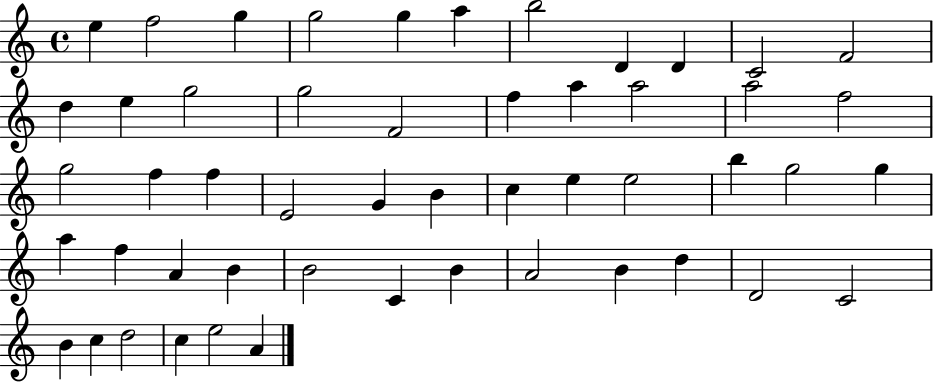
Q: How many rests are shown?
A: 0